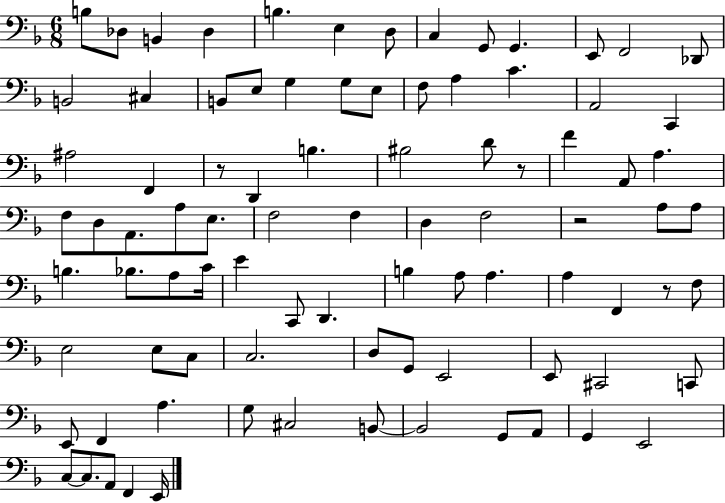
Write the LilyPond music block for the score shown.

{
  \clef bass
  \numericTimeSignature
  \time 6/8
  \key f \major
  b8 des8 b,4 des4 | b4. e4 d8 | c4 g,8 g,4. | e,8 f,2 des,8 | \break b,2 cis4 | b,8 e8 g4 g8 e8 | f8 a4 c'4. | a,2 c,4 | \break ais2 f,4 | r8 d,4 b4. | bis2 d'8 r8 | f'4 a,8 a4. | \break f8 d8 a,8. a8 e8. | f2 f4 | d4 f2 | r2 a8 a8 | \break b4. bes8. a8 c'16 | e'4 c,8 d,4. | b4 a8 a4. | a4 f,4 r8 f8 | \break e2 e8 c8 | c2. | d8 g,8 e,2 | e,8 cis,2 c,8 | \break e,8 f,4 a4. | g8 cis2 b,8~ | b,2 g,8 a,8 | g,4 e,2 | \break c8~ c8. a,8 f,4 e,16 | \bar "|."
}